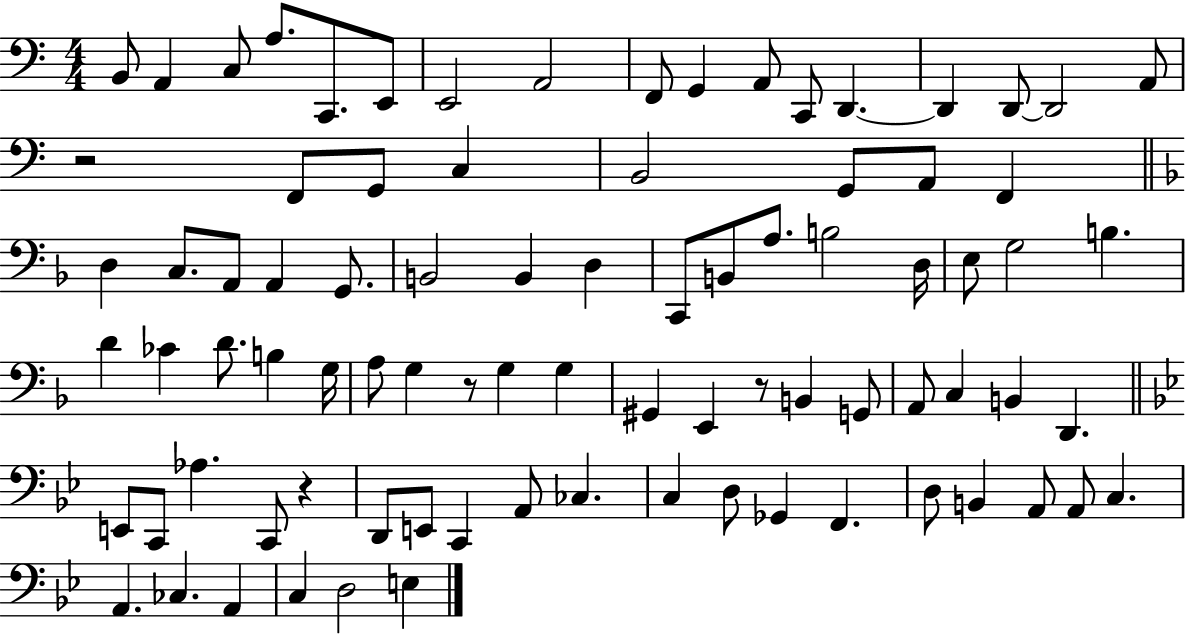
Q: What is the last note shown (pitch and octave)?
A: E3